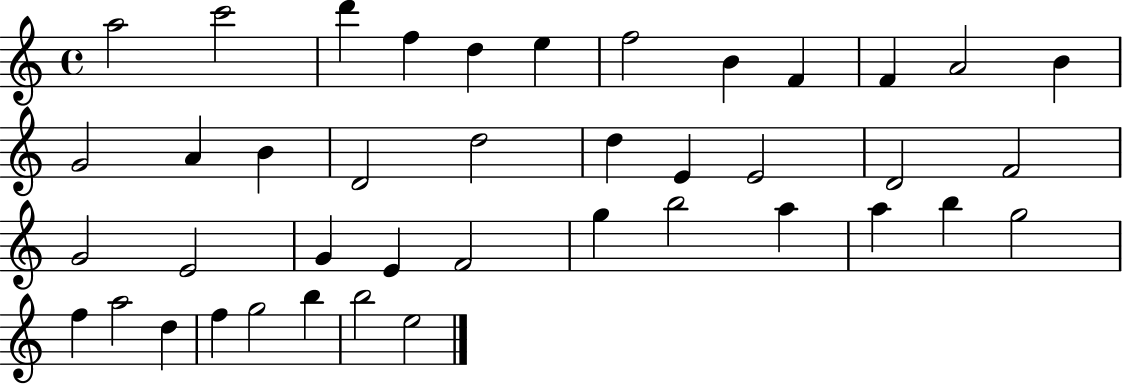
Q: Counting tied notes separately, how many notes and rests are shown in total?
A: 41